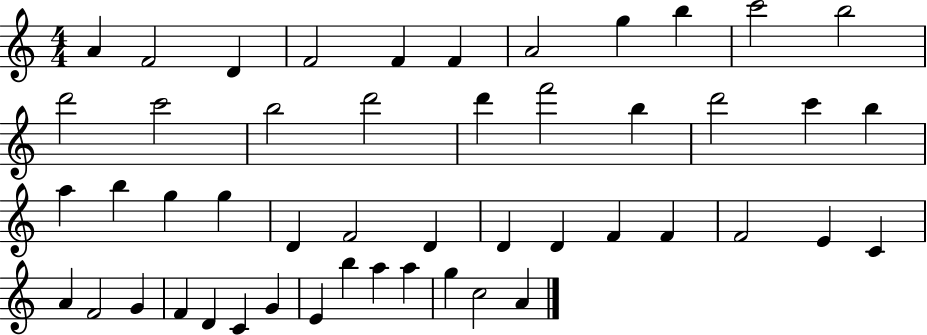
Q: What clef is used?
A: treble